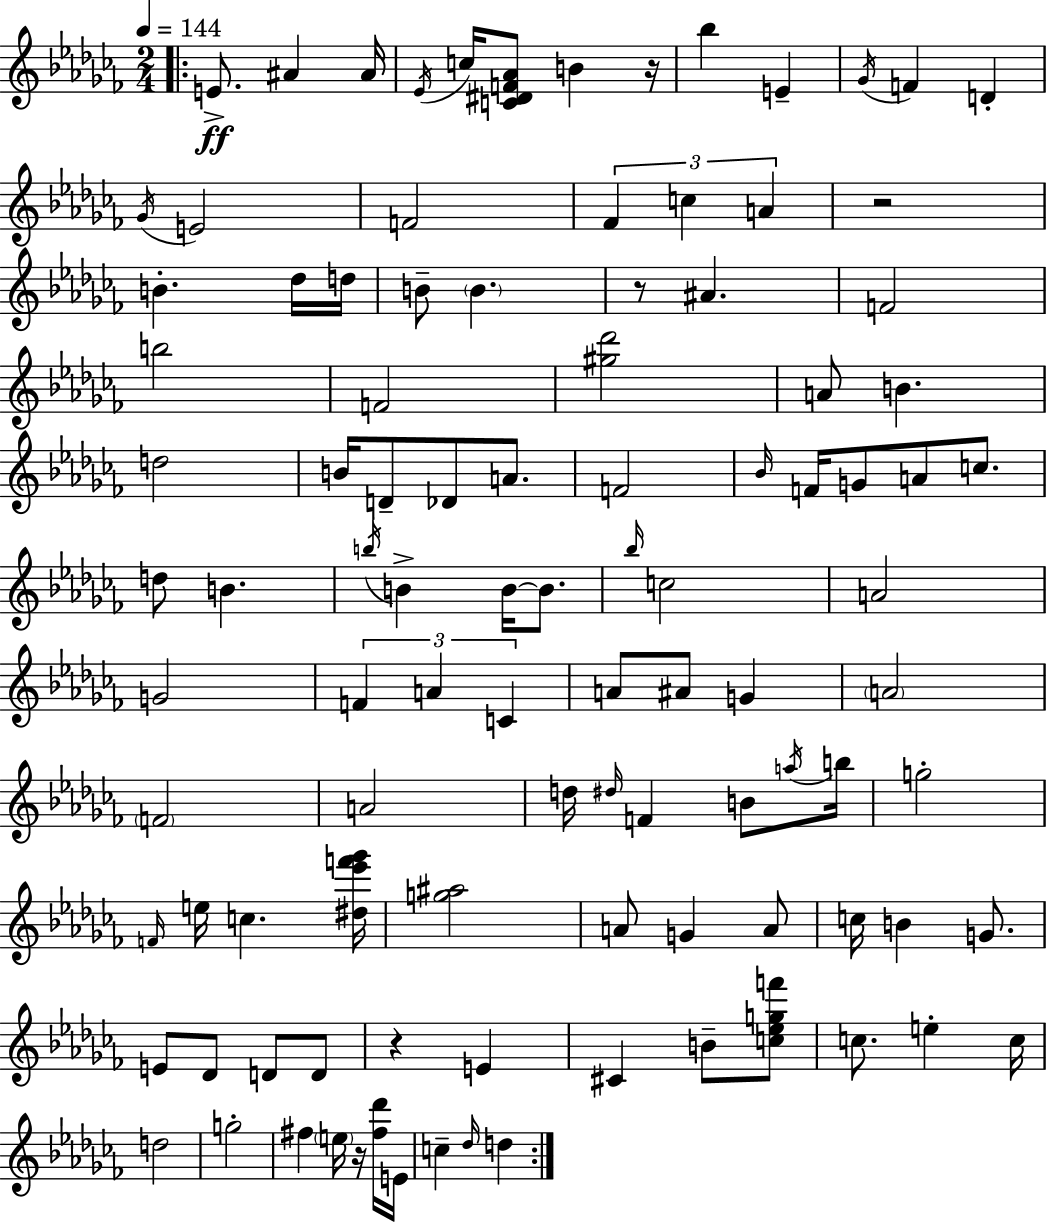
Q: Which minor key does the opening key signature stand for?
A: Ab minor